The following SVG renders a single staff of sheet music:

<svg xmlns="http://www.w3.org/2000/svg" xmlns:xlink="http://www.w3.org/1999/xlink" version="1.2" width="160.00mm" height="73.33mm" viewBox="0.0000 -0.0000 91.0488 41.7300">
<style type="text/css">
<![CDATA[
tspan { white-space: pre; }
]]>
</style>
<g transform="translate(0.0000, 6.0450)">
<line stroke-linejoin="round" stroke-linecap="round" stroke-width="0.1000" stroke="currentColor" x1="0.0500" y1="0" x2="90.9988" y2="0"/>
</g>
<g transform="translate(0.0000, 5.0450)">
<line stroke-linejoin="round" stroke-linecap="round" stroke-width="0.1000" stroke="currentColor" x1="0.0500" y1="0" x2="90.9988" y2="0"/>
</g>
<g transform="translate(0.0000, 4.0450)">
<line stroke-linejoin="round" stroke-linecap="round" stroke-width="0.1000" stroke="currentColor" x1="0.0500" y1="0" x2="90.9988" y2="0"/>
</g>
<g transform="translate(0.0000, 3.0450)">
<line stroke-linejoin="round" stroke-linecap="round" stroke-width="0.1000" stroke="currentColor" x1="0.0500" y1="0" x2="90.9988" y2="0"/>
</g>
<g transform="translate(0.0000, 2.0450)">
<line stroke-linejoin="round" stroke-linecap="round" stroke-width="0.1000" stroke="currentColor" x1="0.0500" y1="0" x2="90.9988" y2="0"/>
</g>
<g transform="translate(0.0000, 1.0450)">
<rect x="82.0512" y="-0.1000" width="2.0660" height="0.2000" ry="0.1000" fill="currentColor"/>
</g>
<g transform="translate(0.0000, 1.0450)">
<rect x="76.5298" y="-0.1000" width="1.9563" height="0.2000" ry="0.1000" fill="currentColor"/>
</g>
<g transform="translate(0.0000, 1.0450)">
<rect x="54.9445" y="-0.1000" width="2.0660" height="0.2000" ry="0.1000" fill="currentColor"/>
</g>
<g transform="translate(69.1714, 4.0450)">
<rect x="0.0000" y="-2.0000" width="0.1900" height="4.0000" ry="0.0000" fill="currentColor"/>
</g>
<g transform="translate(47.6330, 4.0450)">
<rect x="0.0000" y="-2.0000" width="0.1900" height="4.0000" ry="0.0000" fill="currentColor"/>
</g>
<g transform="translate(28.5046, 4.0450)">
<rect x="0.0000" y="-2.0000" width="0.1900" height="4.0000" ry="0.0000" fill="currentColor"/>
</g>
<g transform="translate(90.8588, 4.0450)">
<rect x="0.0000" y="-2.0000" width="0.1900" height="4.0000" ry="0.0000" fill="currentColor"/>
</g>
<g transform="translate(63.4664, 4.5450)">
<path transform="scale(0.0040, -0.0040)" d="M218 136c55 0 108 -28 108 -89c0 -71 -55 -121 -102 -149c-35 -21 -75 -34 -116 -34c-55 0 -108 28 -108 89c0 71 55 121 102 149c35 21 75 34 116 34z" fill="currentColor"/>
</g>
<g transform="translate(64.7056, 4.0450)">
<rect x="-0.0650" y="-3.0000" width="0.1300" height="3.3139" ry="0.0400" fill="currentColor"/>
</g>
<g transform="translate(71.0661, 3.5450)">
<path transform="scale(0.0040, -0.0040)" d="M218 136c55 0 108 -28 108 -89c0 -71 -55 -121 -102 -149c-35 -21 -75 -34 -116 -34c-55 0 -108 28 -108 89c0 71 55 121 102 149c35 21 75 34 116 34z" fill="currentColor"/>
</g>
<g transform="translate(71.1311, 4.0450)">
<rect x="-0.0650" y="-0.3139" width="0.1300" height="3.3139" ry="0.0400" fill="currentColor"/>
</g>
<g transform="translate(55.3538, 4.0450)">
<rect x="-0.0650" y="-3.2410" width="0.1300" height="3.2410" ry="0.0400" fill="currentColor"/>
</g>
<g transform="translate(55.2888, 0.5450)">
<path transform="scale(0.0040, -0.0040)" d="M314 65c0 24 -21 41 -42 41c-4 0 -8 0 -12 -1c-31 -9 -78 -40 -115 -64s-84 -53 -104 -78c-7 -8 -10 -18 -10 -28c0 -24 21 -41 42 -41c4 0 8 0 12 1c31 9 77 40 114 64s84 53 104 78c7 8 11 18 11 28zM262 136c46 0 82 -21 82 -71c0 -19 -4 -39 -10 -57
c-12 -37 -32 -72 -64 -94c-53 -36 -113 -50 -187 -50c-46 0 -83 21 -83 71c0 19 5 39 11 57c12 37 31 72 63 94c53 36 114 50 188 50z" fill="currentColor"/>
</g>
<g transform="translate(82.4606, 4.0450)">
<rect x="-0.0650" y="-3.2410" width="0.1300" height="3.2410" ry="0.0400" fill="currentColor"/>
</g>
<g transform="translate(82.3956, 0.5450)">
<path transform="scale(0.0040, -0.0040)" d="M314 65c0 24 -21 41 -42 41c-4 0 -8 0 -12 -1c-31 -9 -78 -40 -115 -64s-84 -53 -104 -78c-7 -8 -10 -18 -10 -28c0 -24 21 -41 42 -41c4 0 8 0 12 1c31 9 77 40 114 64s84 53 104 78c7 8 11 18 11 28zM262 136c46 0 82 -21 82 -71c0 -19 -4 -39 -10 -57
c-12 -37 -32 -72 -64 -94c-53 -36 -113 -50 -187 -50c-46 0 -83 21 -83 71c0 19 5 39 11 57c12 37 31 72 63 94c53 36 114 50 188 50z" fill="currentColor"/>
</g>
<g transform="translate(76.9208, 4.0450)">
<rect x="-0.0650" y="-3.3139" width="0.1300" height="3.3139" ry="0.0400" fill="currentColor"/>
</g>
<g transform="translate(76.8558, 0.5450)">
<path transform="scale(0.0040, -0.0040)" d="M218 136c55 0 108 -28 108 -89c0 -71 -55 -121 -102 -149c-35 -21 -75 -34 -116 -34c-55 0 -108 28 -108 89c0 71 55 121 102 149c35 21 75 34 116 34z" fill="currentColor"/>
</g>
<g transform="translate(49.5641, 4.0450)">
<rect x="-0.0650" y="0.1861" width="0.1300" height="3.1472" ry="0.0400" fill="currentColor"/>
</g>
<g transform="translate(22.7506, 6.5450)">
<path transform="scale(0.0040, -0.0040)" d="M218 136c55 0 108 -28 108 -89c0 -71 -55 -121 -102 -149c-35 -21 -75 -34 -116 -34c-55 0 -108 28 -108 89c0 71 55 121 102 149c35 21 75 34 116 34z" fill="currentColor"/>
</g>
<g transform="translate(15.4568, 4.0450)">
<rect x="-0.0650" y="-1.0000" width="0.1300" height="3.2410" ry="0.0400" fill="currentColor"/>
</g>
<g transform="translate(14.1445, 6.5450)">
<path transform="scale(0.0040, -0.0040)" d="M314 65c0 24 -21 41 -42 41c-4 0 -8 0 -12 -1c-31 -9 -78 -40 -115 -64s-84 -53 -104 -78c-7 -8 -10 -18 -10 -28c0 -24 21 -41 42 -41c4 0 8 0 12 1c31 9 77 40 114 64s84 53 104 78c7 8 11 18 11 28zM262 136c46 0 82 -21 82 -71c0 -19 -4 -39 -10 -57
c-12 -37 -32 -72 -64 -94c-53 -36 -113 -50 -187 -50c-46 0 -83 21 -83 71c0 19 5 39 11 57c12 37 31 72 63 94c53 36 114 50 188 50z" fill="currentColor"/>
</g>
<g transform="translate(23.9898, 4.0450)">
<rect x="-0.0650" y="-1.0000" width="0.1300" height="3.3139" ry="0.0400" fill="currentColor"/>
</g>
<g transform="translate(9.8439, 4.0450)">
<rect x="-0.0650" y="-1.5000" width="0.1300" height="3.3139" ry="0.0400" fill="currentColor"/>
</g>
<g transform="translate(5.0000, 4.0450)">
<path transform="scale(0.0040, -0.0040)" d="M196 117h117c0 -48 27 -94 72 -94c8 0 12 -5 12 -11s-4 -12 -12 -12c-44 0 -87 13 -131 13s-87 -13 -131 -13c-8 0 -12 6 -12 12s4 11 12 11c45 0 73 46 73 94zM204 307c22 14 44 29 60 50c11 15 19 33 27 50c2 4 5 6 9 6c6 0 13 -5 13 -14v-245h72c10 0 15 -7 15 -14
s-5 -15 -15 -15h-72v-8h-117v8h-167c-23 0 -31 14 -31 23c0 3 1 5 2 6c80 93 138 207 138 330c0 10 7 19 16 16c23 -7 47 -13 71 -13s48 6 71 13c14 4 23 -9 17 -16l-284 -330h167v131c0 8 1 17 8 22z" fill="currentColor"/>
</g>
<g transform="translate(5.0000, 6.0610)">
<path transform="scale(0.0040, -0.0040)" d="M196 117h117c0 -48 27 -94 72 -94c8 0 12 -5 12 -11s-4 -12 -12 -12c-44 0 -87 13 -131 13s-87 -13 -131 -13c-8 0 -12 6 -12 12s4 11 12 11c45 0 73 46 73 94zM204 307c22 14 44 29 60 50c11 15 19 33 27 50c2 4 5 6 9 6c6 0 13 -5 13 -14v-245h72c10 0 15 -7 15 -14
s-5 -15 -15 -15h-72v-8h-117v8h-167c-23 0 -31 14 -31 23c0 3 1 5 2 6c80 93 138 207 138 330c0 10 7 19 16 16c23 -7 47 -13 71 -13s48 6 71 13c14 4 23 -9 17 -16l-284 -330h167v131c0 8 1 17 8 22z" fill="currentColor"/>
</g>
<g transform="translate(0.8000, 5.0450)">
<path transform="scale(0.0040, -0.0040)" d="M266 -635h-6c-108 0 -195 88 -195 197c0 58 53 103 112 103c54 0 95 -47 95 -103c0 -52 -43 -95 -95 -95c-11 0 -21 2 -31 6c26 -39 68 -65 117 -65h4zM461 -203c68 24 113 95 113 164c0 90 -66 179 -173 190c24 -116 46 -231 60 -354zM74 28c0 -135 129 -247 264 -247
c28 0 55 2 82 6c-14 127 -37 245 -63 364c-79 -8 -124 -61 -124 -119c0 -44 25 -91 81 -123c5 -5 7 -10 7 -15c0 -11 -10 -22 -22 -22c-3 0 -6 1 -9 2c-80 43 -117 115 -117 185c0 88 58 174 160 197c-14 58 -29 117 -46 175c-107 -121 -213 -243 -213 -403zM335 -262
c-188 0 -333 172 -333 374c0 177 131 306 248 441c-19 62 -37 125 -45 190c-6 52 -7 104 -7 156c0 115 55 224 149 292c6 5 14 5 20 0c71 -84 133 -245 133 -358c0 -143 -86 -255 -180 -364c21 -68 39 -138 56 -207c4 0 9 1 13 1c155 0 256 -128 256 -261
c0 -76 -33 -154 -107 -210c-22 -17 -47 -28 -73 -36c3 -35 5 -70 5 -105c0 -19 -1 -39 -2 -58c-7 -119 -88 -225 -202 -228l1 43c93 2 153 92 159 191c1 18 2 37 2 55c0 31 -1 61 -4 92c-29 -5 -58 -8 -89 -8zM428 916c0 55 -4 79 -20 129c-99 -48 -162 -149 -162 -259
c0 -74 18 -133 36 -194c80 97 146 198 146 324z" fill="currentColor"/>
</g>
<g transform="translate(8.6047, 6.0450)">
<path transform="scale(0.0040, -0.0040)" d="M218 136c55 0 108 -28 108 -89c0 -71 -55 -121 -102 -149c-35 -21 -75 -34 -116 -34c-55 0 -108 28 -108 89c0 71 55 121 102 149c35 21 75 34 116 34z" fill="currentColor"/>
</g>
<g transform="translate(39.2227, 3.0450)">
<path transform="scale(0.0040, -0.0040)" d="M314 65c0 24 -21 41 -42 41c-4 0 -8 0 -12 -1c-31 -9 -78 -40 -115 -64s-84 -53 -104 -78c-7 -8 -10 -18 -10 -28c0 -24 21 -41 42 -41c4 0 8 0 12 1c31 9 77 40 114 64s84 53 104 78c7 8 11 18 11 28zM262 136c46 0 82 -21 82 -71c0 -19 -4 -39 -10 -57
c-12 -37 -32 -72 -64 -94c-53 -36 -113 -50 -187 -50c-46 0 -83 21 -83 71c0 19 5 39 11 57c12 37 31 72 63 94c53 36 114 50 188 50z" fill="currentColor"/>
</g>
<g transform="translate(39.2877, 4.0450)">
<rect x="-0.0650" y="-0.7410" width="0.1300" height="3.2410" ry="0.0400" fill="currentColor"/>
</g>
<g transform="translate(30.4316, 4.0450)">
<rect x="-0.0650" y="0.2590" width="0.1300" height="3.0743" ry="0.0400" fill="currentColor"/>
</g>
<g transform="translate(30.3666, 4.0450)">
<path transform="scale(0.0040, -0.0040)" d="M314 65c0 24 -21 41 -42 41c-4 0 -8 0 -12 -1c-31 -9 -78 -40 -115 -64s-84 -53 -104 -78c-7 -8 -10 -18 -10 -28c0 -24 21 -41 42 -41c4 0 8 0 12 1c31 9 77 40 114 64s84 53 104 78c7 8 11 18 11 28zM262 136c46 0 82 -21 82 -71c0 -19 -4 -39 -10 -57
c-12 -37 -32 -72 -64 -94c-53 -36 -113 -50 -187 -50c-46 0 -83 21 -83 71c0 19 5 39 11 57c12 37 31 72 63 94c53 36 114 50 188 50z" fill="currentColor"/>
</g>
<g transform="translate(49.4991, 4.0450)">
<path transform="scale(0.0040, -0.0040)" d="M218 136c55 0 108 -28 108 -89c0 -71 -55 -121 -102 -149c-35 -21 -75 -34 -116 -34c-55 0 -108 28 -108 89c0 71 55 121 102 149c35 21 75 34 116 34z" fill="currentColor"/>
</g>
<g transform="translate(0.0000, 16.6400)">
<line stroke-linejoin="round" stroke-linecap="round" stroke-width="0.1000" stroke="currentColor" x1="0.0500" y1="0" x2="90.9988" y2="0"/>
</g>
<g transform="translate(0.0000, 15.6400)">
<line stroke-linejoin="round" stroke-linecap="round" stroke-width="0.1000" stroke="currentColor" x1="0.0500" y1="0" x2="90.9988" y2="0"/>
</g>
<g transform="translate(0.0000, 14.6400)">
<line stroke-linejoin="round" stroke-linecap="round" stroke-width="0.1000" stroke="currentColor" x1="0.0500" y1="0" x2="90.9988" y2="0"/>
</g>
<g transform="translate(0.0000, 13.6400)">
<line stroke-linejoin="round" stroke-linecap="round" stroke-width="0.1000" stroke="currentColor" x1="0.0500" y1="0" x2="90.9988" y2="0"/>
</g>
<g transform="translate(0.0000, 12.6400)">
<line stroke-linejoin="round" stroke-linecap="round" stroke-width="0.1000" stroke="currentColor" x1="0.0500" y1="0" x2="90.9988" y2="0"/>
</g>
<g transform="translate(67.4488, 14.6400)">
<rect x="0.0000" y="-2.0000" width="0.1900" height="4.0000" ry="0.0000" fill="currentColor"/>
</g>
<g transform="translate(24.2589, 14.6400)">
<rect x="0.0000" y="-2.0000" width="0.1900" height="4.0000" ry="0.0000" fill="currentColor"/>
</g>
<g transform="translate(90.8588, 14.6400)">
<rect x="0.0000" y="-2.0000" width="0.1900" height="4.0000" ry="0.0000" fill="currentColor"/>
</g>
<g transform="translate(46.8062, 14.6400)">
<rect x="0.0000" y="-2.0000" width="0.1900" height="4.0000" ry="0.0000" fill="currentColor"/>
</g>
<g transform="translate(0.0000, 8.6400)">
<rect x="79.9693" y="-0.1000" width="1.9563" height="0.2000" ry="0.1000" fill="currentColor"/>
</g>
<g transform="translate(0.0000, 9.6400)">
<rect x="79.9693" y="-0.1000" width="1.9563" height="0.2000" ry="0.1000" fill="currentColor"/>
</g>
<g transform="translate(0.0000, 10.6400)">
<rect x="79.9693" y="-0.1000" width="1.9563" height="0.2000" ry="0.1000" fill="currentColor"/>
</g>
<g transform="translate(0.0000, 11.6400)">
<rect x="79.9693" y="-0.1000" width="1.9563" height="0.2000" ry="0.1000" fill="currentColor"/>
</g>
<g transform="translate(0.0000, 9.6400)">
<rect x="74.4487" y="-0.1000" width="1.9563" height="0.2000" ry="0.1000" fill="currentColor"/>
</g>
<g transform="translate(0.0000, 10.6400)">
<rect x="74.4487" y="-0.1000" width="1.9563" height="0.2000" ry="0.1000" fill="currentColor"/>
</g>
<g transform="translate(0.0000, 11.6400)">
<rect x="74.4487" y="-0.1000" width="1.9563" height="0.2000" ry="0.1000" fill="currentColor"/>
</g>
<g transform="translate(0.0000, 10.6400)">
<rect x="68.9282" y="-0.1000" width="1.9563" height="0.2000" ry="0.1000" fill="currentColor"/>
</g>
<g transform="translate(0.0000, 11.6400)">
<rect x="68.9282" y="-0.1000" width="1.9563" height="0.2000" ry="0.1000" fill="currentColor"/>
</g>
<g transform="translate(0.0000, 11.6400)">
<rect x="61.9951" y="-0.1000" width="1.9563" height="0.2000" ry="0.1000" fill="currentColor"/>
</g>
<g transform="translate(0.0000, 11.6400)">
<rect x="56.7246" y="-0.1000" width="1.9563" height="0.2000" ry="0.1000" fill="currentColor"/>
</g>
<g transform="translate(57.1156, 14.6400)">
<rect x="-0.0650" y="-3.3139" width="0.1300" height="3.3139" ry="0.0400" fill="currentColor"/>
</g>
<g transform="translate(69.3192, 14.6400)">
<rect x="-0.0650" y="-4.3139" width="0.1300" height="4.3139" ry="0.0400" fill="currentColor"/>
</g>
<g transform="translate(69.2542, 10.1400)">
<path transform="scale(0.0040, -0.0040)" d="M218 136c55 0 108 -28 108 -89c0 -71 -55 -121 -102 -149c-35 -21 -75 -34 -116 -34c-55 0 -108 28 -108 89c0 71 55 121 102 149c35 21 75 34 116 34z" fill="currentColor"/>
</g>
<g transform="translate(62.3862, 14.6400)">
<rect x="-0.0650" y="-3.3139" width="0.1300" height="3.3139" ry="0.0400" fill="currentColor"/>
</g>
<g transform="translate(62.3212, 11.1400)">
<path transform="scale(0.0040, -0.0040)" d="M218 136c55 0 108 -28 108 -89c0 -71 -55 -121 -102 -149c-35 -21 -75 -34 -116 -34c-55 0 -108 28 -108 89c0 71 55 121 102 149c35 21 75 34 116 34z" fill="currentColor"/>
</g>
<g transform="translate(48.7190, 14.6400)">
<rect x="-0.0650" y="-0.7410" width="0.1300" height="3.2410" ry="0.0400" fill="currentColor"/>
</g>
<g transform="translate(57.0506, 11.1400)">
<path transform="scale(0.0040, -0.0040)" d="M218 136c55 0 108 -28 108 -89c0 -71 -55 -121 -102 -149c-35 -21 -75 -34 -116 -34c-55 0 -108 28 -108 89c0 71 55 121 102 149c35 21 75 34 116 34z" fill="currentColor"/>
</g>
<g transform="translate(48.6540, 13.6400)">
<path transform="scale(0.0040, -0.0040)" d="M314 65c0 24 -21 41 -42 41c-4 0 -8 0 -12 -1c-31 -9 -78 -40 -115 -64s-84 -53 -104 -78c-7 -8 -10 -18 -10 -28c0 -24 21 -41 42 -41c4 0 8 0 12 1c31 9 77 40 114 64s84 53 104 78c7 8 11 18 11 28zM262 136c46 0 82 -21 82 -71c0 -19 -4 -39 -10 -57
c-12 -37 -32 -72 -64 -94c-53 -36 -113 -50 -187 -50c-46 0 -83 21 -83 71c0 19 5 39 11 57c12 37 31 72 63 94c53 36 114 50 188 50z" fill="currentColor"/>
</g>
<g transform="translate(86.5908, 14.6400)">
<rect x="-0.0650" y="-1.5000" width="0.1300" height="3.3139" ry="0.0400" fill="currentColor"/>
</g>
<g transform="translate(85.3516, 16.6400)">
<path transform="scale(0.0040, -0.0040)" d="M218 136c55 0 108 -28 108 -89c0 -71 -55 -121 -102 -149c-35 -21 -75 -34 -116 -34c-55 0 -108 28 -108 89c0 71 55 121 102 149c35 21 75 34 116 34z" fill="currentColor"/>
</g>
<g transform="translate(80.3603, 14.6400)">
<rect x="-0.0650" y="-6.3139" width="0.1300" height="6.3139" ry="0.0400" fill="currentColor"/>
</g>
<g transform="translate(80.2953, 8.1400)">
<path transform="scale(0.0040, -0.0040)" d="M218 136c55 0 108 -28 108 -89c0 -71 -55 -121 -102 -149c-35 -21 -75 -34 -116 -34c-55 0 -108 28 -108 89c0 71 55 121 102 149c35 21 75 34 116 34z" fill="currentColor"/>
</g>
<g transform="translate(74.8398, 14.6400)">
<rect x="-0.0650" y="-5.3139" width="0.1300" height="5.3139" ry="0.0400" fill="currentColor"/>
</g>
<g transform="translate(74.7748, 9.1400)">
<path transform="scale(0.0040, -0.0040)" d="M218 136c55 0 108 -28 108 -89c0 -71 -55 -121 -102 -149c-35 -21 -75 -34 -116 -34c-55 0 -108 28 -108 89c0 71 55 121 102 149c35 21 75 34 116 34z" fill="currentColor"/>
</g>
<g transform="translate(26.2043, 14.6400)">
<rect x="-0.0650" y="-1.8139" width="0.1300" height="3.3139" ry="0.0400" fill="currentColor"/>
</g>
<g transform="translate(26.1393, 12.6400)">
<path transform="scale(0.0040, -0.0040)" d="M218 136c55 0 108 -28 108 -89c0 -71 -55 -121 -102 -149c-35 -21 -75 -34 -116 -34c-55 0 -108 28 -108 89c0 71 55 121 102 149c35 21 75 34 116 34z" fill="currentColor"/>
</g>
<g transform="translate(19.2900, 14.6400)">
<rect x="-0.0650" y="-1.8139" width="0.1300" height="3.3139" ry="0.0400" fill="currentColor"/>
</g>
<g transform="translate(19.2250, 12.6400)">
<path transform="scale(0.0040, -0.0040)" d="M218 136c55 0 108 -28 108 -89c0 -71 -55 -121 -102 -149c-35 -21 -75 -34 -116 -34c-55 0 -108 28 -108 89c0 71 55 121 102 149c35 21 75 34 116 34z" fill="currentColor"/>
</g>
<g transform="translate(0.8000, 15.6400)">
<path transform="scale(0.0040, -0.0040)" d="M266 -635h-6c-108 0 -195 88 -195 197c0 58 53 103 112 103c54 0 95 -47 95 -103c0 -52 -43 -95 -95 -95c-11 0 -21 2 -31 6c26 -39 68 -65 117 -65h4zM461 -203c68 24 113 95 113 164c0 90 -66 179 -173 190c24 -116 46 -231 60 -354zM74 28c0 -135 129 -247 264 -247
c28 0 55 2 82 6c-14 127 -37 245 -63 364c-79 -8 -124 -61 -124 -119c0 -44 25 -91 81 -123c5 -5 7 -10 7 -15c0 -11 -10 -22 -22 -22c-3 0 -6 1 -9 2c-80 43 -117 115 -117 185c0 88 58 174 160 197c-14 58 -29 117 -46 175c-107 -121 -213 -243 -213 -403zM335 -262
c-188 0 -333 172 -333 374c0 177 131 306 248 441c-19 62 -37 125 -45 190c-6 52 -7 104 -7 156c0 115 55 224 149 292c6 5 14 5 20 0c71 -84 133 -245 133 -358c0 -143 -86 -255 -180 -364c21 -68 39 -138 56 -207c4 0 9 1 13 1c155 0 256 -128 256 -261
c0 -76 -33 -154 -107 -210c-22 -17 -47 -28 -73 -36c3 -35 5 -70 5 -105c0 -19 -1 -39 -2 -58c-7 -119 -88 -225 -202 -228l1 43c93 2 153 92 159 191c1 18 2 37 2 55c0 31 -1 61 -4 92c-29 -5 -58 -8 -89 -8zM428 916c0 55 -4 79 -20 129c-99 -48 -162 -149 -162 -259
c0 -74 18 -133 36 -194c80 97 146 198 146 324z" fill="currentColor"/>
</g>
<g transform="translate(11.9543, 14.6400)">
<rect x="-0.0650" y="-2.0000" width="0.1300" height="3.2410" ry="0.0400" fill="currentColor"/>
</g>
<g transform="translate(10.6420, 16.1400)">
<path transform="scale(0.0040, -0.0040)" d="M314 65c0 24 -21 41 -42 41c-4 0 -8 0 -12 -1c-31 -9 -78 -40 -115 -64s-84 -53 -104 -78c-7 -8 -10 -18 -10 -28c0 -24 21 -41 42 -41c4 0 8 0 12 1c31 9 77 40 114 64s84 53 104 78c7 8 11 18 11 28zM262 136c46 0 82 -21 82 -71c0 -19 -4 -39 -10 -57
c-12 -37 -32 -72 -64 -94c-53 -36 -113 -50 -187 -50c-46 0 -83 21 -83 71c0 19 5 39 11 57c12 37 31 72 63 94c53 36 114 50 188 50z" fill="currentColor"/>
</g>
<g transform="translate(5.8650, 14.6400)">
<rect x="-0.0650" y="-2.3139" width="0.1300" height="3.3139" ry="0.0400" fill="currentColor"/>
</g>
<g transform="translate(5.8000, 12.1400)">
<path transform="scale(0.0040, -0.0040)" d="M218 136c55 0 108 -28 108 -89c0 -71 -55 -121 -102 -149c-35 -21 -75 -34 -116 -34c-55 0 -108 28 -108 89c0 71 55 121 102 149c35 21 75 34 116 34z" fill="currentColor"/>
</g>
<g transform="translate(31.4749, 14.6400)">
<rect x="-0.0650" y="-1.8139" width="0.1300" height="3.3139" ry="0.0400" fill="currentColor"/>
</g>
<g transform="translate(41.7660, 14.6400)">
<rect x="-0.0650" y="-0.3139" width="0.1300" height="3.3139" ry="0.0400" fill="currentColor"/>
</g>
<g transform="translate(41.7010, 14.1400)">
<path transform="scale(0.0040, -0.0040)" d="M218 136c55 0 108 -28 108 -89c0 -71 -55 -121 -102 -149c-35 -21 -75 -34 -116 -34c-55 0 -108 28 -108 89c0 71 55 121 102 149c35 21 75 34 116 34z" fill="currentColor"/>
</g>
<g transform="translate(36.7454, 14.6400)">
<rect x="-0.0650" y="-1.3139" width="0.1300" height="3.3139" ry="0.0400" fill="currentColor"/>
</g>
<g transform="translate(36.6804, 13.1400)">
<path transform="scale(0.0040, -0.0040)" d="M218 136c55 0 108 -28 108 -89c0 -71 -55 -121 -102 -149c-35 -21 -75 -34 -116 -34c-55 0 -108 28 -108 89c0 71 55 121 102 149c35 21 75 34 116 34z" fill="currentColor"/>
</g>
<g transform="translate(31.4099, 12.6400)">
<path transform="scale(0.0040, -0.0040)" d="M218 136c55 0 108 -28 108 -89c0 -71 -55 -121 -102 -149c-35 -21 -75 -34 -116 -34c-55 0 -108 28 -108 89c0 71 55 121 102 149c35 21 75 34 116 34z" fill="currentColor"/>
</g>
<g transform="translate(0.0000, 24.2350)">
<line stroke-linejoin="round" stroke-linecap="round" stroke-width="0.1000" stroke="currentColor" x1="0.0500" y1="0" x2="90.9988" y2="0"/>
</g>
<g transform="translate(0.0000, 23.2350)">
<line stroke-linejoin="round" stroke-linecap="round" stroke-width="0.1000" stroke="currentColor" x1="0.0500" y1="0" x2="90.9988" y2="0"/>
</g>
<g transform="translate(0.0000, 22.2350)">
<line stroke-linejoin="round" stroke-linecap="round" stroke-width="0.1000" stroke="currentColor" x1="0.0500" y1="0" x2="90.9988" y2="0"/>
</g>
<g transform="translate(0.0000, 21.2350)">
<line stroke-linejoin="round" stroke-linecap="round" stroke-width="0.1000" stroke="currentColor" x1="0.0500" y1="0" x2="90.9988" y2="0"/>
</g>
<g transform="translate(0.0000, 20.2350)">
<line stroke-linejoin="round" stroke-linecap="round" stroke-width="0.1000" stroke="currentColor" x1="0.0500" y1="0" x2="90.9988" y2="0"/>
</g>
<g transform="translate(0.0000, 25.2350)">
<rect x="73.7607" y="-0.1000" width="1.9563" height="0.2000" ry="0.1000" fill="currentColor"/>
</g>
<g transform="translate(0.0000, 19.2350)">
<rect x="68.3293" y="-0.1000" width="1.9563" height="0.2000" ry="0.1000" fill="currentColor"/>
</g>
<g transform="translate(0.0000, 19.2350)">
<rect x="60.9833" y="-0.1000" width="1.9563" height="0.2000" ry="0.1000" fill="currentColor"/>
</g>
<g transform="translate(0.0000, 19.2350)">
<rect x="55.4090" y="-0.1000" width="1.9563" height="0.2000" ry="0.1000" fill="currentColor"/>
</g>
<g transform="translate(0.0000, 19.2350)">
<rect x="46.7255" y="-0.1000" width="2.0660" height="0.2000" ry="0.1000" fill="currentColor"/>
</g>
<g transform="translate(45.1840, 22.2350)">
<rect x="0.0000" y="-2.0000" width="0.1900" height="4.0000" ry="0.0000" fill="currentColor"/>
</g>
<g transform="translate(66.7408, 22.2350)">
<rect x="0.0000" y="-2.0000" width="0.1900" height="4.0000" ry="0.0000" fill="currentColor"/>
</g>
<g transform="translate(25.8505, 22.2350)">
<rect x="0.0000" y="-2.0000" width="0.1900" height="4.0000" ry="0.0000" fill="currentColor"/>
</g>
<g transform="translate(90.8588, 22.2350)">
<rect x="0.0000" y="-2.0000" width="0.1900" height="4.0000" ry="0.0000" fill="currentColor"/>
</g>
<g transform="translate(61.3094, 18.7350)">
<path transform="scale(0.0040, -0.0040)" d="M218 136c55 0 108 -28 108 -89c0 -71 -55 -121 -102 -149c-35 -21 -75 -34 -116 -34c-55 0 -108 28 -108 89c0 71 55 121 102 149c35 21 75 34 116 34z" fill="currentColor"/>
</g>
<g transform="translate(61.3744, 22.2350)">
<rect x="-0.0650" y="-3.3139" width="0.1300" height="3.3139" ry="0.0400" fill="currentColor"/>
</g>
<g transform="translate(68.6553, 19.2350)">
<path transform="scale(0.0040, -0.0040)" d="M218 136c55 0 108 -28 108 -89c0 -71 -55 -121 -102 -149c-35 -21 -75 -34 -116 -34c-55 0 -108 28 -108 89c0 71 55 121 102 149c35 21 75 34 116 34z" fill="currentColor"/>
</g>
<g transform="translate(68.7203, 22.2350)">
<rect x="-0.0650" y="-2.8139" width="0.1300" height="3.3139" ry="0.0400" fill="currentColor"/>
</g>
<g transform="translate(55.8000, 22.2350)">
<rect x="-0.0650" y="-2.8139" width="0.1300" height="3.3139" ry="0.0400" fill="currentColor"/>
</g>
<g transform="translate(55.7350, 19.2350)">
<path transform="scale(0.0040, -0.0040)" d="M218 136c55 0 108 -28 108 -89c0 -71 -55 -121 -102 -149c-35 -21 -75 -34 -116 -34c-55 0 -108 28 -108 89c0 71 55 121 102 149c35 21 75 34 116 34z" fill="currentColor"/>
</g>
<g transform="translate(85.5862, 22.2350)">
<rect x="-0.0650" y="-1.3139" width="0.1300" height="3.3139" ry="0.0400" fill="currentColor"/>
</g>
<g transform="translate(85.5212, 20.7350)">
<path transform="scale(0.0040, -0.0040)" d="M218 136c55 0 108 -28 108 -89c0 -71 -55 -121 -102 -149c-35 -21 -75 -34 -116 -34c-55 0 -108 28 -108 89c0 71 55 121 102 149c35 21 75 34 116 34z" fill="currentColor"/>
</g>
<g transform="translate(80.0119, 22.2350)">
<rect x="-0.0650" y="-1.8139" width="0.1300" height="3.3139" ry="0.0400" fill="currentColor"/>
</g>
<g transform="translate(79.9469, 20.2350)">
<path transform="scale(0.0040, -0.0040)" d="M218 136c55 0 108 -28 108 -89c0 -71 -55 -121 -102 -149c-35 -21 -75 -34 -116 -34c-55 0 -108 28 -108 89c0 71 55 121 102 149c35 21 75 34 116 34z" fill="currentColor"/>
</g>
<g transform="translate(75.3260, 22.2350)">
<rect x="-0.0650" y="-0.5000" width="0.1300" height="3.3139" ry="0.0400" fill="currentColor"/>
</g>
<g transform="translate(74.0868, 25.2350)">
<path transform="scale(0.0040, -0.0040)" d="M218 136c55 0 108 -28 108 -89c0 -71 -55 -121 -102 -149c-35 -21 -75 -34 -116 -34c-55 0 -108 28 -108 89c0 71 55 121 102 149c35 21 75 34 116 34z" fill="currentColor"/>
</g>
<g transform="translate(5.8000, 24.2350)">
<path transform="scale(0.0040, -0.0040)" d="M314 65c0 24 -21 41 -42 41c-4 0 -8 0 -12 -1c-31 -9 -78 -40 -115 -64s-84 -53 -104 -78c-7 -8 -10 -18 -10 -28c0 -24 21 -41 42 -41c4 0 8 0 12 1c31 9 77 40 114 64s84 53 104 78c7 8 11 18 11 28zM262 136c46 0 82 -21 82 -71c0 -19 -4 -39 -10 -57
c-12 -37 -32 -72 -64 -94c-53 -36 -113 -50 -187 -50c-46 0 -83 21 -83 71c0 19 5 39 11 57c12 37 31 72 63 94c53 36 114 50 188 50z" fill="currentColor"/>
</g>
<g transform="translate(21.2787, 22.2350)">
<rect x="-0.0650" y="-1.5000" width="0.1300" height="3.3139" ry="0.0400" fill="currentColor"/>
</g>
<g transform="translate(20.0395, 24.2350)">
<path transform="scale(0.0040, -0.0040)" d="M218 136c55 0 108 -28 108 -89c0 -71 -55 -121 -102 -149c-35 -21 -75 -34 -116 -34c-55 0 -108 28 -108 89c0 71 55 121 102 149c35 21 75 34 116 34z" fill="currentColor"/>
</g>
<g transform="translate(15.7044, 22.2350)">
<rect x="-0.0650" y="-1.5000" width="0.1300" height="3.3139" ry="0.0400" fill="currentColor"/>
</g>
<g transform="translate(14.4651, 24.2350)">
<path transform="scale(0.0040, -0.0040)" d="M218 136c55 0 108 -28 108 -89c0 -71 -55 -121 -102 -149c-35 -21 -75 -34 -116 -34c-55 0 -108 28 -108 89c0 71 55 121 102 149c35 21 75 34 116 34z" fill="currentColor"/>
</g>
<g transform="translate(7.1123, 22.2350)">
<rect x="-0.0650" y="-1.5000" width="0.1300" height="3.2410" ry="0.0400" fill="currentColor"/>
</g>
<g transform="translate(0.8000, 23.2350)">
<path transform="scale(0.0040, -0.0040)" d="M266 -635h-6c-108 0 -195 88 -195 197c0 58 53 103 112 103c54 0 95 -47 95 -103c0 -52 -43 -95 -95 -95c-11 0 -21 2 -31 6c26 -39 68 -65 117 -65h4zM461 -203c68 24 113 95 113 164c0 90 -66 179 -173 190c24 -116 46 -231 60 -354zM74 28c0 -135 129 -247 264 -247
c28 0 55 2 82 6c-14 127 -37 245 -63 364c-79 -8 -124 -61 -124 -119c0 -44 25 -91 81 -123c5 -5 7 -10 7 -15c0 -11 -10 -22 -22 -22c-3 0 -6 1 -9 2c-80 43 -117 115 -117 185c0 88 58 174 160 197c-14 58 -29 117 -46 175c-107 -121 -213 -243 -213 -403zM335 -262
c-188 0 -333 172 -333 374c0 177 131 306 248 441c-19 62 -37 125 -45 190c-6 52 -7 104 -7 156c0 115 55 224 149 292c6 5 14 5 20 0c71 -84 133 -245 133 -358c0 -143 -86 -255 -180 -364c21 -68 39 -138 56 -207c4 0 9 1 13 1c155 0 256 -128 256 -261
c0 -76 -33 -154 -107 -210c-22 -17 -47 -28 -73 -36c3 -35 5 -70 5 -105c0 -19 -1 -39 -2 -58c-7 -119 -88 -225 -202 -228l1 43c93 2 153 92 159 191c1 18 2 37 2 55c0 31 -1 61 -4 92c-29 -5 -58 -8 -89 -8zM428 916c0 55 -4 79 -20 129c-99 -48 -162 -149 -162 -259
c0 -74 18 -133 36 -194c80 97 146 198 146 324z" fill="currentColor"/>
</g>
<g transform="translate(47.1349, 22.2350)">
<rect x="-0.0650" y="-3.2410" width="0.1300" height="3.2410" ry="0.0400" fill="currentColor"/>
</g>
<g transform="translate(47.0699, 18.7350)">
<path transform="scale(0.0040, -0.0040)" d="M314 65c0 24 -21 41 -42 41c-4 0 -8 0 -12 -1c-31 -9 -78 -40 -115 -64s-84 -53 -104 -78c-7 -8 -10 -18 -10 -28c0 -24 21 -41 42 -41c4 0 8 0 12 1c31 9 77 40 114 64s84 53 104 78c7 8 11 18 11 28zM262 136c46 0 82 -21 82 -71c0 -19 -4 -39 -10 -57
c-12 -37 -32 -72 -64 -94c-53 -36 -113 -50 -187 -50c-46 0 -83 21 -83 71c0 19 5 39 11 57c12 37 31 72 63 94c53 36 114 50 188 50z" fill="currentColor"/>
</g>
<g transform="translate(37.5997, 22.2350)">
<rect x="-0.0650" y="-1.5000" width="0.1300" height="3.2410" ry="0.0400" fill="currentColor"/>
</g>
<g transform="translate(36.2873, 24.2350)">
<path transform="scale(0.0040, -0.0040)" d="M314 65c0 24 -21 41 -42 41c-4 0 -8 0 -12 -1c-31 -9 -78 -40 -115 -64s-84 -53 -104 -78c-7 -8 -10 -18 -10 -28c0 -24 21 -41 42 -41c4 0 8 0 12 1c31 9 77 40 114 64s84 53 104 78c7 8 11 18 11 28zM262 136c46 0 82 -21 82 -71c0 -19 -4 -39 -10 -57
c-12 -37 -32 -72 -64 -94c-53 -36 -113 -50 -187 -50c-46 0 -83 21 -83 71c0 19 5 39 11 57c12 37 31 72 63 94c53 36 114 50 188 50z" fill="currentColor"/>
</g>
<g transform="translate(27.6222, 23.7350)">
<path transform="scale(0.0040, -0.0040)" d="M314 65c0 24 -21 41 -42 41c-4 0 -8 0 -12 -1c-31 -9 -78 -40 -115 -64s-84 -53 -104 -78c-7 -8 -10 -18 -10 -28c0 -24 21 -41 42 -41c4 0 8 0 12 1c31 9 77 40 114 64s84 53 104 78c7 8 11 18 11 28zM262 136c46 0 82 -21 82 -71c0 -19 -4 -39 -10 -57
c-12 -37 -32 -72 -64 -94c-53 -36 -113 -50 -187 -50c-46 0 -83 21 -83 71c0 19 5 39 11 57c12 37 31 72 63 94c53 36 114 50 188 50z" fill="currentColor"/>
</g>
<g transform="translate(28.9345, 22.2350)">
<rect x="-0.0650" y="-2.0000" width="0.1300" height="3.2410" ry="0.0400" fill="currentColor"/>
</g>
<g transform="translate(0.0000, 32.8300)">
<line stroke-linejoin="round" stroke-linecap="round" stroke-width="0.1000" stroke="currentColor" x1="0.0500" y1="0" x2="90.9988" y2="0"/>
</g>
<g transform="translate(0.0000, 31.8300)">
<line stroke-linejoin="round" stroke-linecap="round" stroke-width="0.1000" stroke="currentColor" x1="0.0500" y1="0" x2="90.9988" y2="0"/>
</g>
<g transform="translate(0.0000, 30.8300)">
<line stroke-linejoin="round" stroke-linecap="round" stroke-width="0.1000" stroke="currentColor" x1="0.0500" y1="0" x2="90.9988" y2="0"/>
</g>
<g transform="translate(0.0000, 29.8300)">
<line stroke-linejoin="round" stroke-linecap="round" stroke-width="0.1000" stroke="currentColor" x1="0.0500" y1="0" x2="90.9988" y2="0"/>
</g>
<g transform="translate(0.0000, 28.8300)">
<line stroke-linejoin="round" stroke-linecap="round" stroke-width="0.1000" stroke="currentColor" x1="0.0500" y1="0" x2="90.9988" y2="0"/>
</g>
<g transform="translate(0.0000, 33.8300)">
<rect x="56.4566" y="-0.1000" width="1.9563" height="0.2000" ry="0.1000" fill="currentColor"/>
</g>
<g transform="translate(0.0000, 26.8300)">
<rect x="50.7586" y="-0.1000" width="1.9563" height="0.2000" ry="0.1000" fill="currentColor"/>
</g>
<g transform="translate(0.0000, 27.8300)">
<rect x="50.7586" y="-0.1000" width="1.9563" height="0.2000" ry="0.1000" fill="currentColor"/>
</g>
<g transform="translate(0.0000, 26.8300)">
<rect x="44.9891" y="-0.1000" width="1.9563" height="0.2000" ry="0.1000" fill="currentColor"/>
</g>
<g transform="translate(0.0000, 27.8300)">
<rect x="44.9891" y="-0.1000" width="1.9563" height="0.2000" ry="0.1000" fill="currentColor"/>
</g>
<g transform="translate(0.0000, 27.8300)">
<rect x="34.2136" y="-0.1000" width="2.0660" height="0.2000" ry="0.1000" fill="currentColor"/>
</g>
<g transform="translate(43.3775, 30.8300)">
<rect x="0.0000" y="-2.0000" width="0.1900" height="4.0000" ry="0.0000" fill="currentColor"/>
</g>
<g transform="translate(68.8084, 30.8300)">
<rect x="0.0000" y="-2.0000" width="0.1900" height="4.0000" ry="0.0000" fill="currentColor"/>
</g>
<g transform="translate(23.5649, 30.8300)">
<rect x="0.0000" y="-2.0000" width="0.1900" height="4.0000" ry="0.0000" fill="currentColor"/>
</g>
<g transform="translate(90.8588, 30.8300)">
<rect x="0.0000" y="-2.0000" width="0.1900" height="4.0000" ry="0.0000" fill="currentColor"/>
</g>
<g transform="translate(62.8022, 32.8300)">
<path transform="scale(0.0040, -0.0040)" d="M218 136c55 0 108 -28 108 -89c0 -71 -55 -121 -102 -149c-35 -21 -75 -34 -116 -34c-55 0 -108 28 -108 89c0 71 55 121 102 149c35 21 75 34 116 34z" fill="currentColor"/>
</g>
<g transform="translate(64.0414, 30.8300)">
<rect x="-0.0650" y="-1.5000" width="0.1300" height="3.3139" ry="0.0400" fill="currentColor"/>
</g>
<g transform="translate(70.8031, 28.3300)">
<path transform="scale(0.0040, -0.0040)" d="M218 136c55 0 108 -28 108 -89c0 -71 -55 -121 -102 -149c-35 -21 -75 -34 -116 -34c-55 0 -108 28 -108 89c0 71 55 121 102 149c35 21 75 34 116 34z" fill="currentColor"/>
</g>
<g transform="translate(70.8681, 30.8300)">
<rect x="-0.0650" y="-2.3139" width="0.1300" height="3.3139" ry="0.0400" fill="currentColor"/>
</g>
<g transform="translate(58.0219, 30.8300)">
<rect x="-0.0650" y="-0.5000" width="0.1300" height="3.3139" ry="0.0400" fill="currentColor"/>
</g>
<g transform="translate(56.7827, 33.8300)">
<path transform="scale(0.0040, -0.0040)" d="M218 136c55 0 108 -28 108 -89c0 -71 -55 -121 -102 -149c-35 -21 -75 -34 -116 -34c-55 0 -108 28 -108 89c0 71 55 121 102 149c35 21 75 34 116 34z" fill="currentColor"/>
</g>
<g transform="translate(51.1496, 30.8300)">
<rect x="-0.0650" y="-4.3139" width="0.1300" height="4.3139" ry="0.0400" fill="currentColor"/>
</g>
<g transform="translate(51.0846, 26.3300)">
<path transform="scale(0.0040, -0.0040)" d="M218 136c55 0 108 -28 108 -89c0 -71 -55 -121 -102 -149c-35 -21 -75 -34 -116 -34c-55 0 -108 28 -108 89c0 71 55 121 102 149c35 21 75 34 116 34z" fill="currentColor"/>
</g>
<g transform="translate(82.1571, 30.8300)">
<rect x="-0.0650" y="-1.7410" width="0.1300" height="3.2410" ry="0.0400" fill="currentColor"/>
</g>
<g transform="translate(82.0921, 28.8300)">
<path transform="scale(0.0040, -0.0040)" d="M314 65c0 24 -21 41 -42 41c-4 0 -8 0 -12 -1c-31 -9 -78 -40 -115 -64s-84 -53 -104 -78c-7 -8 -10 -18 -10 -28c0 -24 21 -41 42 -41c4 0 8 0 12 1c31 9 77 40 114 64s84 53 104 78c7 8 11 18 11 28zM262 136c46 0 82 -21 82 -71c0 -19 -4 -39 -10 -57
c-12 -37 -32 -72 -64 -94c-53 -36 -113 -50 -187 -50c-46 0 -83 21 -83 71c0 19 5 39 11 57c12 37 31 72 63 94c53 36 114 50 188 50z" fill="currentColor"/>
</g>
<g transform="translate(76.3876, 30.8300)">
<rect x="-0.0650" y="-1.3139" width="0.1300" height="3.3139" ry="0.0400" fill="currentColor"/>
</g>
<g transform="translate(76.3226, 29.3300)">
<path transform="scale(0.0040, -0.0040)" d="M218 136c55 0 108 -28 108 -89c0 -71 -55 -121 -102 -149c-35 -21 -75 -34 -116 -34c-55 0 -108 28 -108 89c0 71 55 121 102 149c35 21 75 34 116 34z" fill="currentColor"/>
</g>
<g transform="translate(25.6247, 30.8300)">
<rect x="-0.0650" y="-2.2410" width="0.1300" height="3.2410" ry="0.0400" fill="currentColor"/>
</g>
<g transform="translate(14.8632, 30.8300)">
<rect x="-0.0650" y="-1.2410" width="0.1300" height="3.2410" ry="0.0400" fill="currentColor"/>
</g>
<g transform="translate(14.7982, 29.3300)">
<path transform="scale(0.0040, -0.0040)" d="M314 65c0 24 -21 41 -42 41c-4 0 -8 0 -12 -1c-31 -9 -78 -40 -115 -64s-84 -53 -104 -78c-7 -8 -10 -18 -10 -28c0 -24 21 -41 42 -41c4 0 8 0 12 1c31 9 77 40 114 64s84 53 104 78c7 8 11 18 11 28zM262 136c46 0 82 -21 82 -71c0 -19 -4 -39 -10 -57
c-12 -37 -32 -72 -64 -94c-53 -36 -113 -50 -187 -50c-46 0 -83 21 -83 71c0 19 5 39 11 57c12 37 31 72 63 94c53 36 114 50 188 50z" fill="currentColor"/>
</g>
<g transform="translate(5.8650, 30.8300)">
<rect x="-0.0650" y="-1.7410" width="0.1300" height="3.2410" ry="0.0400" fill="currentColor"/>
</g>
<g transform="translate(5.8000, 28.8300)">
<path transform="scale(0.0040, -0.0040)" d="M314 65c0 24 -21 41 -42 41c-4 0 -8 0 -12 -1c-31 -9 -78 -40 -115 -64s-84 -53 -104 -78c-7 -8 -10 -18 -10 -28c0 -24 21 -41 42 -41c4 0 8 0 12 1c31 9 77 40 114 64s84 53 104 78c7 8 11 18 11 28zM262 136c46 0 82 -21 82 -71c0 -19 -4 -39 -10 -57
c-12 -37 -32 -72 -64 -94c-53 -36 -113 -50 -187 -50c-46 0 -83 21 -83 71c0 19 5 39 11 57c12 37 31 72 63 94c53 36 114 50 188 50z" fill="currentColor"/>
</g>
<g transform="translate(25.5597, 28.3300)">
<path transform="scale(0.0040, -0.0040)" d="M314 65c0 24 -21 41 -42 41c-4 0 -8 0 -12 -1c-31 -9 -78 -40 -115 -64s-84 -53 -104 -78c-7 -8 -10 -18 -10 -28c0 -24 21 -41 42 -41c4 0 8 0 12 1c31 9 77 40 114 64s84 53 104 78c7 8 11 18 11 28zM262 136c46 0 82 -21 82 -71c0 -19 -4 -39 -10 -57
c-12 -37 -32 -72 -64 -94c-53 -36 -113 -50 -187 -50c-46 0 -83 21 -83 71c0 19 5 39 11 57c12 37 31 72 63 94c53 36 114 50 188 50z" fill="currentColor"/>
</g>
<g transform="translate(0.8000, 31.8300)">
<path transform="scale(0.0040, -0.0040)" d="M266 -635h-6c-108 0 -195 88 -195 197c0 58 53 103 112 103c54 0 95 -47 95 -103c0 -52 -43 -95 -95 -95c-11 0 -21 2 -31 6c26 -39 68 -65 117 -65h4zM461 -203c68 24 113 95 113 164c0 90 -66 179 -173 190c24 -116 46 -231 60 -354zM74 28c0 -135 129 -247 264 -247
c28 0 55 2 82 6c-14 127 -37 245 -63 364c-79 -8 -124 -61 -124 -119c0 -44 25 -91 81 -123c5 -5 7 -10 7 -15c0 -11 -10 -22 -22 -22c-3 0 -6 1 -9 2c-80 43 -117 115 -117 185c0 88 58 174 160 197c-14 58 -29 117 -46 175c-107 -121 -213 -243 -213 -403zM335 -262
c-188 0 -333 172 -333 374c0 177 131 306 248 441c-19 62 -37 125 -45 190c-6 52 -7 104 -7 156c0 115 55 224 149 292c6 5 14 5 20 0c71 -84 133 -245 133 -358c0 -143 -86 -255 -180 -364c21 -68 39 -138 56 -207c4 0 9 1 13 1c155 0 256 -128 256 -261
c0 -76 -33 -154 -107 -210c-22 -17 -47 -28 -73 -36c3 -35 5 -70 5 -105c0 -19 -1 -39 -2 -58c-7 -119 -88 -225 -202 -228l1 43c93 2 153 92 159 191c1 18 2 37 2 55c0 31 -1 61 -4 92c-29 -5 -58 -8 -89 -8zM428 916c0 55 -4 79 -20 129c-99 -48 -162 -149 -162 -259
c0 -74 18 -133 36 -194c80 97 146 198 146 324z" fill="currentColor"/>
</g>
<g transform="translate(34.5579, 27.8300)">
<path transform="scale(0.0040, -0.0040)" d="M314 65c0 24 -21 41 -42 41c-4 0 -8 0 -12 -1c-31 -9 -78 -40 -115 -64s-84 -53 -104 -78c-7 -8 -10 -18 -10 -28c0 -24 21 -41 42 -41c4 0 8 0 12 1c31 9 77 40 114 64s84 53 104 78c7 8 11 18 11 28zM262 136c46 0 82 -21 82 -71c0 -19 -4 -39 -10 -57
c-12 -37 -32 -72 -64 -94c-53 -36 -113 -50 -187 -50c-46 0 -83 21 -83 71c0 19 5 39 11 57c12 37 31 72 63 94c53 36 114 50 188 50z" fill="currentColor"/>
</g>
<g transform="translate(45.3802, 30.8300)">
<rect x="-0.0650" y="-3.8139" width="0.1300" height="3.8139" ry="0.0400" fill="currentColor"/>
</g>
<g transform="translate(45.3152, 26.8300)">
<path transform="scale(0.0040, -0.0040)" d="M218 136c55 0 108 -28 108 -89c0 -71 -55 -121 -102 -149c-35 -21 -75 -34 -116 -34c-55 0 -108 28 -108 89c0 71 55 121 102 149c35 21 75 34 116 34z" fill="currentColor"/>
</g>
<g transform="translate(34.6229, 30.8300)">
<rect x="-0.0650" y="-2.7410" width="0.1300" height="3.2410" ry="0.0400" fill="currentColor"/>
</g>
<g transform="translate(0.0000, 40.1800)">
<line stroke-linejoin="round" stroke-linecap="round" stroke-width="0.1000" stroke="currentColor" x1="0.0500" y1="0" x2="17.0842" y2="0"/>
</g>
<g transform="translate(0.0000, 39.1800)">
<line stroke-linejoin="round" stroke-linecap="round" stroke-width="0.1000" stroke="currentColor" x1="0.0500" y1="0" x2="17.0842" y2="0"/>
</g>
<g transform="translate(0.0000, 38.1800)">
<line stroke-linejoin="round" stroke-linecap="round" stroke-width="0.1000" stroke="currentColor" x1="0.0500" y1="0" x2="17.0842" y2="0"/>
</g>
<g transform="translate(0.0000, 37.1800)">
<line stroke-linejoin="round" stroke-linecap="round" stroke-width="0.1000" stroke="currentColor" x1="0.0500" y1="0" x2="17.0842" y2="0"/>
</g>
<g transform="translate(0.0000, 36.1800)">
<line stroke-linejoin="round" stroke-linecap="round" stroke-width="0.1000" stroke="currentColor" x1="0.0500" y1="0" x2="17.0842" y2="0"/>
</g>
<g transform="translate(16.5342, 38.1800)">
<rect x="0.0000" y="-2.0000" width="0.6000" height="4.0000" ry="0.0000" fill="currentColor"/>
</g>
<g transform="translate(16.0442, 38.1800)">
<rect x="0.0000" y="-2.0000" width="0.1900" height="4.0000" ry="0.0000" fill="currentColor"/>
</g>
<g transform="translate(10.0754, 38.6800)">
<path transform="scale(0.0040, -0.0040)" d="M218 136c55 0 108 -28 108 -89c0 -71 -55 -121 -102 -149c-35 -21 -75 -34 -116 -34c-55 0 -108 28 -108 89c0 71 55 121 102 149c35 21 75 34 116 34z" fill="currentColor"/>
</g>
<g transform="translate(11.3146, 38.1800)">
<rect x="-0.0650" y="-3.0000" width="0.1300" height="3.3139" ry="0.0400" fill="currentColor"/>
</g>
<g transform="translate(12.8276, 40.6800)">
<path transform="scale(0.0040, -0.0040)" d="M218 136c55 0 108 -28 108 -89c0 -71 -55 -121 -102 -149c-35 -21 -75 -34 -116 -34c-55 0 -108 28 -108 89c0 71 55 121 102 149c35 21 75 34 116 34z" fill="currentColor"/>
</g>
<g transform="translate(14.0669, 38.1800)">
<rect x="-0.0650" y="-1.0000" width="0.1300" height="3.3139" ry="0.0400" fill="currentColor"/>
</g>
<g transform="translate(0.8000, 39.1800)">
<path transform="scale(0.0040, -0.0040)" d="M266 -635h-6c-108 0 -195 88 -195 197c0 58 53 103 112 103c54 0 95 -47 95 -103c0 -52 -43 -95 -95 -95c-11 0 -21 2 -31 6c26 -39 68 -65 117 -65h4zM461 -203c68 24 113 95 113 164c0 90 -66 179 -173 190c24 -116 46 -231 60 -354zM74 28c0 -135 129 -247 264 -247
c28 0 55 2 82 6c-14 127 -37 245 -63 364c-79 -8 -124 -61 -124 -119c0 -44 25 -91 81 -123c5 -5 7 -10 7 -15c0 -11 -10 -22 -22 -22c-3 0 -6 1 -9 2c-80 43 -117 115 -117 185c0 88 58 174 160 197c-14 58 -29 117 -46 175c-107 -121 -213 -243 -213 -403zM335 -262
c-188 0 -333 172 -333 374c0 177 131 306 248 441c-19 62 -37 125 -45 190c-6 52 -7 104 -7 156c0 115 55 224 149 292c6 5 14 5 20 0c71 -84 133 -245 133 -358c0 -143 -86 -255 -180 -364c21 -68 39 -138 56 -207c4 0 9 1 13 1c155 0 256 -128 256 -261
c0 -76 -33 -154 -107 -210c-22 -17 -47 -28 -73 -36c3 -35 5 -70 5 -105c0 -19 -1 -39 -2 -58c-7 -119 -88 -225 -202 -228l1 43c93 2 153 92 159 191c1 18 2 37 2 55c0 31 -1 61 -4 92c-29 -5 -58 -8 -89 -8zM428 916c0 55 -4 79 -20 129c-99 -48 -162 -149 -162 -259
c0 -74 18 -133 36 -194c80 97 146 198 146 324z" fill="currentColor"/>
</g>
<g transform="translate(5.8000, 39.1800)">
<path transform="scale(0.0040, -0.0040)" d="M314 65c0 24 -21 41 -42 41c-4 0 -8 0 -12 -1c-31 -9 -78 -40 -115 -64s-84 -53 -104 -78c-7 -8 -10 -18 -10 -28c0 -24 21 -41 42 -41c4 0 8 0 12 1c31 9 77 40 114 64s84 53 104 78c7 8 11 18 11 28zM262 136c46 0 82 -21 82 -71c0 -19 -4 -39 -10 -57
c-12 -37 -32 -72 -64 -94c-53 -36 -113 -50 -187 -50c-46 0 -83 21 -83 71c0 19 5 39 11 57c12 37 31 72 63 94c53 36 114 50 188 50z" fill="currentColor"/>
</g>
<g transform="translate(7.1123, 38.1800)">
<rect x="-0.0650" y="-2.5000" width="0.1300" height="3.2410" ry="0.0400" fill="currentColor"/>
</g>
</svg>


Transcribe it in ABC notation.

X:1
T:
M:4/4
L:1/8
K:C
E2 D4 D2 | B4 d4 | B2 b4 A2 | c2 b2 b4 |
g2 F4 f2 | f2 f2 e2 c2 | d4 b2 b2 | d'2 f'2 a'2 E2 |
E4 E2 E2 | F4 E4 | b4 a2 b2 | a2 C2 f2 e2 |
f4 e4 | g4 a4 | c'2 d'2 C2 E2 | g2 e2 f4 |
G4 A2 D2 |]